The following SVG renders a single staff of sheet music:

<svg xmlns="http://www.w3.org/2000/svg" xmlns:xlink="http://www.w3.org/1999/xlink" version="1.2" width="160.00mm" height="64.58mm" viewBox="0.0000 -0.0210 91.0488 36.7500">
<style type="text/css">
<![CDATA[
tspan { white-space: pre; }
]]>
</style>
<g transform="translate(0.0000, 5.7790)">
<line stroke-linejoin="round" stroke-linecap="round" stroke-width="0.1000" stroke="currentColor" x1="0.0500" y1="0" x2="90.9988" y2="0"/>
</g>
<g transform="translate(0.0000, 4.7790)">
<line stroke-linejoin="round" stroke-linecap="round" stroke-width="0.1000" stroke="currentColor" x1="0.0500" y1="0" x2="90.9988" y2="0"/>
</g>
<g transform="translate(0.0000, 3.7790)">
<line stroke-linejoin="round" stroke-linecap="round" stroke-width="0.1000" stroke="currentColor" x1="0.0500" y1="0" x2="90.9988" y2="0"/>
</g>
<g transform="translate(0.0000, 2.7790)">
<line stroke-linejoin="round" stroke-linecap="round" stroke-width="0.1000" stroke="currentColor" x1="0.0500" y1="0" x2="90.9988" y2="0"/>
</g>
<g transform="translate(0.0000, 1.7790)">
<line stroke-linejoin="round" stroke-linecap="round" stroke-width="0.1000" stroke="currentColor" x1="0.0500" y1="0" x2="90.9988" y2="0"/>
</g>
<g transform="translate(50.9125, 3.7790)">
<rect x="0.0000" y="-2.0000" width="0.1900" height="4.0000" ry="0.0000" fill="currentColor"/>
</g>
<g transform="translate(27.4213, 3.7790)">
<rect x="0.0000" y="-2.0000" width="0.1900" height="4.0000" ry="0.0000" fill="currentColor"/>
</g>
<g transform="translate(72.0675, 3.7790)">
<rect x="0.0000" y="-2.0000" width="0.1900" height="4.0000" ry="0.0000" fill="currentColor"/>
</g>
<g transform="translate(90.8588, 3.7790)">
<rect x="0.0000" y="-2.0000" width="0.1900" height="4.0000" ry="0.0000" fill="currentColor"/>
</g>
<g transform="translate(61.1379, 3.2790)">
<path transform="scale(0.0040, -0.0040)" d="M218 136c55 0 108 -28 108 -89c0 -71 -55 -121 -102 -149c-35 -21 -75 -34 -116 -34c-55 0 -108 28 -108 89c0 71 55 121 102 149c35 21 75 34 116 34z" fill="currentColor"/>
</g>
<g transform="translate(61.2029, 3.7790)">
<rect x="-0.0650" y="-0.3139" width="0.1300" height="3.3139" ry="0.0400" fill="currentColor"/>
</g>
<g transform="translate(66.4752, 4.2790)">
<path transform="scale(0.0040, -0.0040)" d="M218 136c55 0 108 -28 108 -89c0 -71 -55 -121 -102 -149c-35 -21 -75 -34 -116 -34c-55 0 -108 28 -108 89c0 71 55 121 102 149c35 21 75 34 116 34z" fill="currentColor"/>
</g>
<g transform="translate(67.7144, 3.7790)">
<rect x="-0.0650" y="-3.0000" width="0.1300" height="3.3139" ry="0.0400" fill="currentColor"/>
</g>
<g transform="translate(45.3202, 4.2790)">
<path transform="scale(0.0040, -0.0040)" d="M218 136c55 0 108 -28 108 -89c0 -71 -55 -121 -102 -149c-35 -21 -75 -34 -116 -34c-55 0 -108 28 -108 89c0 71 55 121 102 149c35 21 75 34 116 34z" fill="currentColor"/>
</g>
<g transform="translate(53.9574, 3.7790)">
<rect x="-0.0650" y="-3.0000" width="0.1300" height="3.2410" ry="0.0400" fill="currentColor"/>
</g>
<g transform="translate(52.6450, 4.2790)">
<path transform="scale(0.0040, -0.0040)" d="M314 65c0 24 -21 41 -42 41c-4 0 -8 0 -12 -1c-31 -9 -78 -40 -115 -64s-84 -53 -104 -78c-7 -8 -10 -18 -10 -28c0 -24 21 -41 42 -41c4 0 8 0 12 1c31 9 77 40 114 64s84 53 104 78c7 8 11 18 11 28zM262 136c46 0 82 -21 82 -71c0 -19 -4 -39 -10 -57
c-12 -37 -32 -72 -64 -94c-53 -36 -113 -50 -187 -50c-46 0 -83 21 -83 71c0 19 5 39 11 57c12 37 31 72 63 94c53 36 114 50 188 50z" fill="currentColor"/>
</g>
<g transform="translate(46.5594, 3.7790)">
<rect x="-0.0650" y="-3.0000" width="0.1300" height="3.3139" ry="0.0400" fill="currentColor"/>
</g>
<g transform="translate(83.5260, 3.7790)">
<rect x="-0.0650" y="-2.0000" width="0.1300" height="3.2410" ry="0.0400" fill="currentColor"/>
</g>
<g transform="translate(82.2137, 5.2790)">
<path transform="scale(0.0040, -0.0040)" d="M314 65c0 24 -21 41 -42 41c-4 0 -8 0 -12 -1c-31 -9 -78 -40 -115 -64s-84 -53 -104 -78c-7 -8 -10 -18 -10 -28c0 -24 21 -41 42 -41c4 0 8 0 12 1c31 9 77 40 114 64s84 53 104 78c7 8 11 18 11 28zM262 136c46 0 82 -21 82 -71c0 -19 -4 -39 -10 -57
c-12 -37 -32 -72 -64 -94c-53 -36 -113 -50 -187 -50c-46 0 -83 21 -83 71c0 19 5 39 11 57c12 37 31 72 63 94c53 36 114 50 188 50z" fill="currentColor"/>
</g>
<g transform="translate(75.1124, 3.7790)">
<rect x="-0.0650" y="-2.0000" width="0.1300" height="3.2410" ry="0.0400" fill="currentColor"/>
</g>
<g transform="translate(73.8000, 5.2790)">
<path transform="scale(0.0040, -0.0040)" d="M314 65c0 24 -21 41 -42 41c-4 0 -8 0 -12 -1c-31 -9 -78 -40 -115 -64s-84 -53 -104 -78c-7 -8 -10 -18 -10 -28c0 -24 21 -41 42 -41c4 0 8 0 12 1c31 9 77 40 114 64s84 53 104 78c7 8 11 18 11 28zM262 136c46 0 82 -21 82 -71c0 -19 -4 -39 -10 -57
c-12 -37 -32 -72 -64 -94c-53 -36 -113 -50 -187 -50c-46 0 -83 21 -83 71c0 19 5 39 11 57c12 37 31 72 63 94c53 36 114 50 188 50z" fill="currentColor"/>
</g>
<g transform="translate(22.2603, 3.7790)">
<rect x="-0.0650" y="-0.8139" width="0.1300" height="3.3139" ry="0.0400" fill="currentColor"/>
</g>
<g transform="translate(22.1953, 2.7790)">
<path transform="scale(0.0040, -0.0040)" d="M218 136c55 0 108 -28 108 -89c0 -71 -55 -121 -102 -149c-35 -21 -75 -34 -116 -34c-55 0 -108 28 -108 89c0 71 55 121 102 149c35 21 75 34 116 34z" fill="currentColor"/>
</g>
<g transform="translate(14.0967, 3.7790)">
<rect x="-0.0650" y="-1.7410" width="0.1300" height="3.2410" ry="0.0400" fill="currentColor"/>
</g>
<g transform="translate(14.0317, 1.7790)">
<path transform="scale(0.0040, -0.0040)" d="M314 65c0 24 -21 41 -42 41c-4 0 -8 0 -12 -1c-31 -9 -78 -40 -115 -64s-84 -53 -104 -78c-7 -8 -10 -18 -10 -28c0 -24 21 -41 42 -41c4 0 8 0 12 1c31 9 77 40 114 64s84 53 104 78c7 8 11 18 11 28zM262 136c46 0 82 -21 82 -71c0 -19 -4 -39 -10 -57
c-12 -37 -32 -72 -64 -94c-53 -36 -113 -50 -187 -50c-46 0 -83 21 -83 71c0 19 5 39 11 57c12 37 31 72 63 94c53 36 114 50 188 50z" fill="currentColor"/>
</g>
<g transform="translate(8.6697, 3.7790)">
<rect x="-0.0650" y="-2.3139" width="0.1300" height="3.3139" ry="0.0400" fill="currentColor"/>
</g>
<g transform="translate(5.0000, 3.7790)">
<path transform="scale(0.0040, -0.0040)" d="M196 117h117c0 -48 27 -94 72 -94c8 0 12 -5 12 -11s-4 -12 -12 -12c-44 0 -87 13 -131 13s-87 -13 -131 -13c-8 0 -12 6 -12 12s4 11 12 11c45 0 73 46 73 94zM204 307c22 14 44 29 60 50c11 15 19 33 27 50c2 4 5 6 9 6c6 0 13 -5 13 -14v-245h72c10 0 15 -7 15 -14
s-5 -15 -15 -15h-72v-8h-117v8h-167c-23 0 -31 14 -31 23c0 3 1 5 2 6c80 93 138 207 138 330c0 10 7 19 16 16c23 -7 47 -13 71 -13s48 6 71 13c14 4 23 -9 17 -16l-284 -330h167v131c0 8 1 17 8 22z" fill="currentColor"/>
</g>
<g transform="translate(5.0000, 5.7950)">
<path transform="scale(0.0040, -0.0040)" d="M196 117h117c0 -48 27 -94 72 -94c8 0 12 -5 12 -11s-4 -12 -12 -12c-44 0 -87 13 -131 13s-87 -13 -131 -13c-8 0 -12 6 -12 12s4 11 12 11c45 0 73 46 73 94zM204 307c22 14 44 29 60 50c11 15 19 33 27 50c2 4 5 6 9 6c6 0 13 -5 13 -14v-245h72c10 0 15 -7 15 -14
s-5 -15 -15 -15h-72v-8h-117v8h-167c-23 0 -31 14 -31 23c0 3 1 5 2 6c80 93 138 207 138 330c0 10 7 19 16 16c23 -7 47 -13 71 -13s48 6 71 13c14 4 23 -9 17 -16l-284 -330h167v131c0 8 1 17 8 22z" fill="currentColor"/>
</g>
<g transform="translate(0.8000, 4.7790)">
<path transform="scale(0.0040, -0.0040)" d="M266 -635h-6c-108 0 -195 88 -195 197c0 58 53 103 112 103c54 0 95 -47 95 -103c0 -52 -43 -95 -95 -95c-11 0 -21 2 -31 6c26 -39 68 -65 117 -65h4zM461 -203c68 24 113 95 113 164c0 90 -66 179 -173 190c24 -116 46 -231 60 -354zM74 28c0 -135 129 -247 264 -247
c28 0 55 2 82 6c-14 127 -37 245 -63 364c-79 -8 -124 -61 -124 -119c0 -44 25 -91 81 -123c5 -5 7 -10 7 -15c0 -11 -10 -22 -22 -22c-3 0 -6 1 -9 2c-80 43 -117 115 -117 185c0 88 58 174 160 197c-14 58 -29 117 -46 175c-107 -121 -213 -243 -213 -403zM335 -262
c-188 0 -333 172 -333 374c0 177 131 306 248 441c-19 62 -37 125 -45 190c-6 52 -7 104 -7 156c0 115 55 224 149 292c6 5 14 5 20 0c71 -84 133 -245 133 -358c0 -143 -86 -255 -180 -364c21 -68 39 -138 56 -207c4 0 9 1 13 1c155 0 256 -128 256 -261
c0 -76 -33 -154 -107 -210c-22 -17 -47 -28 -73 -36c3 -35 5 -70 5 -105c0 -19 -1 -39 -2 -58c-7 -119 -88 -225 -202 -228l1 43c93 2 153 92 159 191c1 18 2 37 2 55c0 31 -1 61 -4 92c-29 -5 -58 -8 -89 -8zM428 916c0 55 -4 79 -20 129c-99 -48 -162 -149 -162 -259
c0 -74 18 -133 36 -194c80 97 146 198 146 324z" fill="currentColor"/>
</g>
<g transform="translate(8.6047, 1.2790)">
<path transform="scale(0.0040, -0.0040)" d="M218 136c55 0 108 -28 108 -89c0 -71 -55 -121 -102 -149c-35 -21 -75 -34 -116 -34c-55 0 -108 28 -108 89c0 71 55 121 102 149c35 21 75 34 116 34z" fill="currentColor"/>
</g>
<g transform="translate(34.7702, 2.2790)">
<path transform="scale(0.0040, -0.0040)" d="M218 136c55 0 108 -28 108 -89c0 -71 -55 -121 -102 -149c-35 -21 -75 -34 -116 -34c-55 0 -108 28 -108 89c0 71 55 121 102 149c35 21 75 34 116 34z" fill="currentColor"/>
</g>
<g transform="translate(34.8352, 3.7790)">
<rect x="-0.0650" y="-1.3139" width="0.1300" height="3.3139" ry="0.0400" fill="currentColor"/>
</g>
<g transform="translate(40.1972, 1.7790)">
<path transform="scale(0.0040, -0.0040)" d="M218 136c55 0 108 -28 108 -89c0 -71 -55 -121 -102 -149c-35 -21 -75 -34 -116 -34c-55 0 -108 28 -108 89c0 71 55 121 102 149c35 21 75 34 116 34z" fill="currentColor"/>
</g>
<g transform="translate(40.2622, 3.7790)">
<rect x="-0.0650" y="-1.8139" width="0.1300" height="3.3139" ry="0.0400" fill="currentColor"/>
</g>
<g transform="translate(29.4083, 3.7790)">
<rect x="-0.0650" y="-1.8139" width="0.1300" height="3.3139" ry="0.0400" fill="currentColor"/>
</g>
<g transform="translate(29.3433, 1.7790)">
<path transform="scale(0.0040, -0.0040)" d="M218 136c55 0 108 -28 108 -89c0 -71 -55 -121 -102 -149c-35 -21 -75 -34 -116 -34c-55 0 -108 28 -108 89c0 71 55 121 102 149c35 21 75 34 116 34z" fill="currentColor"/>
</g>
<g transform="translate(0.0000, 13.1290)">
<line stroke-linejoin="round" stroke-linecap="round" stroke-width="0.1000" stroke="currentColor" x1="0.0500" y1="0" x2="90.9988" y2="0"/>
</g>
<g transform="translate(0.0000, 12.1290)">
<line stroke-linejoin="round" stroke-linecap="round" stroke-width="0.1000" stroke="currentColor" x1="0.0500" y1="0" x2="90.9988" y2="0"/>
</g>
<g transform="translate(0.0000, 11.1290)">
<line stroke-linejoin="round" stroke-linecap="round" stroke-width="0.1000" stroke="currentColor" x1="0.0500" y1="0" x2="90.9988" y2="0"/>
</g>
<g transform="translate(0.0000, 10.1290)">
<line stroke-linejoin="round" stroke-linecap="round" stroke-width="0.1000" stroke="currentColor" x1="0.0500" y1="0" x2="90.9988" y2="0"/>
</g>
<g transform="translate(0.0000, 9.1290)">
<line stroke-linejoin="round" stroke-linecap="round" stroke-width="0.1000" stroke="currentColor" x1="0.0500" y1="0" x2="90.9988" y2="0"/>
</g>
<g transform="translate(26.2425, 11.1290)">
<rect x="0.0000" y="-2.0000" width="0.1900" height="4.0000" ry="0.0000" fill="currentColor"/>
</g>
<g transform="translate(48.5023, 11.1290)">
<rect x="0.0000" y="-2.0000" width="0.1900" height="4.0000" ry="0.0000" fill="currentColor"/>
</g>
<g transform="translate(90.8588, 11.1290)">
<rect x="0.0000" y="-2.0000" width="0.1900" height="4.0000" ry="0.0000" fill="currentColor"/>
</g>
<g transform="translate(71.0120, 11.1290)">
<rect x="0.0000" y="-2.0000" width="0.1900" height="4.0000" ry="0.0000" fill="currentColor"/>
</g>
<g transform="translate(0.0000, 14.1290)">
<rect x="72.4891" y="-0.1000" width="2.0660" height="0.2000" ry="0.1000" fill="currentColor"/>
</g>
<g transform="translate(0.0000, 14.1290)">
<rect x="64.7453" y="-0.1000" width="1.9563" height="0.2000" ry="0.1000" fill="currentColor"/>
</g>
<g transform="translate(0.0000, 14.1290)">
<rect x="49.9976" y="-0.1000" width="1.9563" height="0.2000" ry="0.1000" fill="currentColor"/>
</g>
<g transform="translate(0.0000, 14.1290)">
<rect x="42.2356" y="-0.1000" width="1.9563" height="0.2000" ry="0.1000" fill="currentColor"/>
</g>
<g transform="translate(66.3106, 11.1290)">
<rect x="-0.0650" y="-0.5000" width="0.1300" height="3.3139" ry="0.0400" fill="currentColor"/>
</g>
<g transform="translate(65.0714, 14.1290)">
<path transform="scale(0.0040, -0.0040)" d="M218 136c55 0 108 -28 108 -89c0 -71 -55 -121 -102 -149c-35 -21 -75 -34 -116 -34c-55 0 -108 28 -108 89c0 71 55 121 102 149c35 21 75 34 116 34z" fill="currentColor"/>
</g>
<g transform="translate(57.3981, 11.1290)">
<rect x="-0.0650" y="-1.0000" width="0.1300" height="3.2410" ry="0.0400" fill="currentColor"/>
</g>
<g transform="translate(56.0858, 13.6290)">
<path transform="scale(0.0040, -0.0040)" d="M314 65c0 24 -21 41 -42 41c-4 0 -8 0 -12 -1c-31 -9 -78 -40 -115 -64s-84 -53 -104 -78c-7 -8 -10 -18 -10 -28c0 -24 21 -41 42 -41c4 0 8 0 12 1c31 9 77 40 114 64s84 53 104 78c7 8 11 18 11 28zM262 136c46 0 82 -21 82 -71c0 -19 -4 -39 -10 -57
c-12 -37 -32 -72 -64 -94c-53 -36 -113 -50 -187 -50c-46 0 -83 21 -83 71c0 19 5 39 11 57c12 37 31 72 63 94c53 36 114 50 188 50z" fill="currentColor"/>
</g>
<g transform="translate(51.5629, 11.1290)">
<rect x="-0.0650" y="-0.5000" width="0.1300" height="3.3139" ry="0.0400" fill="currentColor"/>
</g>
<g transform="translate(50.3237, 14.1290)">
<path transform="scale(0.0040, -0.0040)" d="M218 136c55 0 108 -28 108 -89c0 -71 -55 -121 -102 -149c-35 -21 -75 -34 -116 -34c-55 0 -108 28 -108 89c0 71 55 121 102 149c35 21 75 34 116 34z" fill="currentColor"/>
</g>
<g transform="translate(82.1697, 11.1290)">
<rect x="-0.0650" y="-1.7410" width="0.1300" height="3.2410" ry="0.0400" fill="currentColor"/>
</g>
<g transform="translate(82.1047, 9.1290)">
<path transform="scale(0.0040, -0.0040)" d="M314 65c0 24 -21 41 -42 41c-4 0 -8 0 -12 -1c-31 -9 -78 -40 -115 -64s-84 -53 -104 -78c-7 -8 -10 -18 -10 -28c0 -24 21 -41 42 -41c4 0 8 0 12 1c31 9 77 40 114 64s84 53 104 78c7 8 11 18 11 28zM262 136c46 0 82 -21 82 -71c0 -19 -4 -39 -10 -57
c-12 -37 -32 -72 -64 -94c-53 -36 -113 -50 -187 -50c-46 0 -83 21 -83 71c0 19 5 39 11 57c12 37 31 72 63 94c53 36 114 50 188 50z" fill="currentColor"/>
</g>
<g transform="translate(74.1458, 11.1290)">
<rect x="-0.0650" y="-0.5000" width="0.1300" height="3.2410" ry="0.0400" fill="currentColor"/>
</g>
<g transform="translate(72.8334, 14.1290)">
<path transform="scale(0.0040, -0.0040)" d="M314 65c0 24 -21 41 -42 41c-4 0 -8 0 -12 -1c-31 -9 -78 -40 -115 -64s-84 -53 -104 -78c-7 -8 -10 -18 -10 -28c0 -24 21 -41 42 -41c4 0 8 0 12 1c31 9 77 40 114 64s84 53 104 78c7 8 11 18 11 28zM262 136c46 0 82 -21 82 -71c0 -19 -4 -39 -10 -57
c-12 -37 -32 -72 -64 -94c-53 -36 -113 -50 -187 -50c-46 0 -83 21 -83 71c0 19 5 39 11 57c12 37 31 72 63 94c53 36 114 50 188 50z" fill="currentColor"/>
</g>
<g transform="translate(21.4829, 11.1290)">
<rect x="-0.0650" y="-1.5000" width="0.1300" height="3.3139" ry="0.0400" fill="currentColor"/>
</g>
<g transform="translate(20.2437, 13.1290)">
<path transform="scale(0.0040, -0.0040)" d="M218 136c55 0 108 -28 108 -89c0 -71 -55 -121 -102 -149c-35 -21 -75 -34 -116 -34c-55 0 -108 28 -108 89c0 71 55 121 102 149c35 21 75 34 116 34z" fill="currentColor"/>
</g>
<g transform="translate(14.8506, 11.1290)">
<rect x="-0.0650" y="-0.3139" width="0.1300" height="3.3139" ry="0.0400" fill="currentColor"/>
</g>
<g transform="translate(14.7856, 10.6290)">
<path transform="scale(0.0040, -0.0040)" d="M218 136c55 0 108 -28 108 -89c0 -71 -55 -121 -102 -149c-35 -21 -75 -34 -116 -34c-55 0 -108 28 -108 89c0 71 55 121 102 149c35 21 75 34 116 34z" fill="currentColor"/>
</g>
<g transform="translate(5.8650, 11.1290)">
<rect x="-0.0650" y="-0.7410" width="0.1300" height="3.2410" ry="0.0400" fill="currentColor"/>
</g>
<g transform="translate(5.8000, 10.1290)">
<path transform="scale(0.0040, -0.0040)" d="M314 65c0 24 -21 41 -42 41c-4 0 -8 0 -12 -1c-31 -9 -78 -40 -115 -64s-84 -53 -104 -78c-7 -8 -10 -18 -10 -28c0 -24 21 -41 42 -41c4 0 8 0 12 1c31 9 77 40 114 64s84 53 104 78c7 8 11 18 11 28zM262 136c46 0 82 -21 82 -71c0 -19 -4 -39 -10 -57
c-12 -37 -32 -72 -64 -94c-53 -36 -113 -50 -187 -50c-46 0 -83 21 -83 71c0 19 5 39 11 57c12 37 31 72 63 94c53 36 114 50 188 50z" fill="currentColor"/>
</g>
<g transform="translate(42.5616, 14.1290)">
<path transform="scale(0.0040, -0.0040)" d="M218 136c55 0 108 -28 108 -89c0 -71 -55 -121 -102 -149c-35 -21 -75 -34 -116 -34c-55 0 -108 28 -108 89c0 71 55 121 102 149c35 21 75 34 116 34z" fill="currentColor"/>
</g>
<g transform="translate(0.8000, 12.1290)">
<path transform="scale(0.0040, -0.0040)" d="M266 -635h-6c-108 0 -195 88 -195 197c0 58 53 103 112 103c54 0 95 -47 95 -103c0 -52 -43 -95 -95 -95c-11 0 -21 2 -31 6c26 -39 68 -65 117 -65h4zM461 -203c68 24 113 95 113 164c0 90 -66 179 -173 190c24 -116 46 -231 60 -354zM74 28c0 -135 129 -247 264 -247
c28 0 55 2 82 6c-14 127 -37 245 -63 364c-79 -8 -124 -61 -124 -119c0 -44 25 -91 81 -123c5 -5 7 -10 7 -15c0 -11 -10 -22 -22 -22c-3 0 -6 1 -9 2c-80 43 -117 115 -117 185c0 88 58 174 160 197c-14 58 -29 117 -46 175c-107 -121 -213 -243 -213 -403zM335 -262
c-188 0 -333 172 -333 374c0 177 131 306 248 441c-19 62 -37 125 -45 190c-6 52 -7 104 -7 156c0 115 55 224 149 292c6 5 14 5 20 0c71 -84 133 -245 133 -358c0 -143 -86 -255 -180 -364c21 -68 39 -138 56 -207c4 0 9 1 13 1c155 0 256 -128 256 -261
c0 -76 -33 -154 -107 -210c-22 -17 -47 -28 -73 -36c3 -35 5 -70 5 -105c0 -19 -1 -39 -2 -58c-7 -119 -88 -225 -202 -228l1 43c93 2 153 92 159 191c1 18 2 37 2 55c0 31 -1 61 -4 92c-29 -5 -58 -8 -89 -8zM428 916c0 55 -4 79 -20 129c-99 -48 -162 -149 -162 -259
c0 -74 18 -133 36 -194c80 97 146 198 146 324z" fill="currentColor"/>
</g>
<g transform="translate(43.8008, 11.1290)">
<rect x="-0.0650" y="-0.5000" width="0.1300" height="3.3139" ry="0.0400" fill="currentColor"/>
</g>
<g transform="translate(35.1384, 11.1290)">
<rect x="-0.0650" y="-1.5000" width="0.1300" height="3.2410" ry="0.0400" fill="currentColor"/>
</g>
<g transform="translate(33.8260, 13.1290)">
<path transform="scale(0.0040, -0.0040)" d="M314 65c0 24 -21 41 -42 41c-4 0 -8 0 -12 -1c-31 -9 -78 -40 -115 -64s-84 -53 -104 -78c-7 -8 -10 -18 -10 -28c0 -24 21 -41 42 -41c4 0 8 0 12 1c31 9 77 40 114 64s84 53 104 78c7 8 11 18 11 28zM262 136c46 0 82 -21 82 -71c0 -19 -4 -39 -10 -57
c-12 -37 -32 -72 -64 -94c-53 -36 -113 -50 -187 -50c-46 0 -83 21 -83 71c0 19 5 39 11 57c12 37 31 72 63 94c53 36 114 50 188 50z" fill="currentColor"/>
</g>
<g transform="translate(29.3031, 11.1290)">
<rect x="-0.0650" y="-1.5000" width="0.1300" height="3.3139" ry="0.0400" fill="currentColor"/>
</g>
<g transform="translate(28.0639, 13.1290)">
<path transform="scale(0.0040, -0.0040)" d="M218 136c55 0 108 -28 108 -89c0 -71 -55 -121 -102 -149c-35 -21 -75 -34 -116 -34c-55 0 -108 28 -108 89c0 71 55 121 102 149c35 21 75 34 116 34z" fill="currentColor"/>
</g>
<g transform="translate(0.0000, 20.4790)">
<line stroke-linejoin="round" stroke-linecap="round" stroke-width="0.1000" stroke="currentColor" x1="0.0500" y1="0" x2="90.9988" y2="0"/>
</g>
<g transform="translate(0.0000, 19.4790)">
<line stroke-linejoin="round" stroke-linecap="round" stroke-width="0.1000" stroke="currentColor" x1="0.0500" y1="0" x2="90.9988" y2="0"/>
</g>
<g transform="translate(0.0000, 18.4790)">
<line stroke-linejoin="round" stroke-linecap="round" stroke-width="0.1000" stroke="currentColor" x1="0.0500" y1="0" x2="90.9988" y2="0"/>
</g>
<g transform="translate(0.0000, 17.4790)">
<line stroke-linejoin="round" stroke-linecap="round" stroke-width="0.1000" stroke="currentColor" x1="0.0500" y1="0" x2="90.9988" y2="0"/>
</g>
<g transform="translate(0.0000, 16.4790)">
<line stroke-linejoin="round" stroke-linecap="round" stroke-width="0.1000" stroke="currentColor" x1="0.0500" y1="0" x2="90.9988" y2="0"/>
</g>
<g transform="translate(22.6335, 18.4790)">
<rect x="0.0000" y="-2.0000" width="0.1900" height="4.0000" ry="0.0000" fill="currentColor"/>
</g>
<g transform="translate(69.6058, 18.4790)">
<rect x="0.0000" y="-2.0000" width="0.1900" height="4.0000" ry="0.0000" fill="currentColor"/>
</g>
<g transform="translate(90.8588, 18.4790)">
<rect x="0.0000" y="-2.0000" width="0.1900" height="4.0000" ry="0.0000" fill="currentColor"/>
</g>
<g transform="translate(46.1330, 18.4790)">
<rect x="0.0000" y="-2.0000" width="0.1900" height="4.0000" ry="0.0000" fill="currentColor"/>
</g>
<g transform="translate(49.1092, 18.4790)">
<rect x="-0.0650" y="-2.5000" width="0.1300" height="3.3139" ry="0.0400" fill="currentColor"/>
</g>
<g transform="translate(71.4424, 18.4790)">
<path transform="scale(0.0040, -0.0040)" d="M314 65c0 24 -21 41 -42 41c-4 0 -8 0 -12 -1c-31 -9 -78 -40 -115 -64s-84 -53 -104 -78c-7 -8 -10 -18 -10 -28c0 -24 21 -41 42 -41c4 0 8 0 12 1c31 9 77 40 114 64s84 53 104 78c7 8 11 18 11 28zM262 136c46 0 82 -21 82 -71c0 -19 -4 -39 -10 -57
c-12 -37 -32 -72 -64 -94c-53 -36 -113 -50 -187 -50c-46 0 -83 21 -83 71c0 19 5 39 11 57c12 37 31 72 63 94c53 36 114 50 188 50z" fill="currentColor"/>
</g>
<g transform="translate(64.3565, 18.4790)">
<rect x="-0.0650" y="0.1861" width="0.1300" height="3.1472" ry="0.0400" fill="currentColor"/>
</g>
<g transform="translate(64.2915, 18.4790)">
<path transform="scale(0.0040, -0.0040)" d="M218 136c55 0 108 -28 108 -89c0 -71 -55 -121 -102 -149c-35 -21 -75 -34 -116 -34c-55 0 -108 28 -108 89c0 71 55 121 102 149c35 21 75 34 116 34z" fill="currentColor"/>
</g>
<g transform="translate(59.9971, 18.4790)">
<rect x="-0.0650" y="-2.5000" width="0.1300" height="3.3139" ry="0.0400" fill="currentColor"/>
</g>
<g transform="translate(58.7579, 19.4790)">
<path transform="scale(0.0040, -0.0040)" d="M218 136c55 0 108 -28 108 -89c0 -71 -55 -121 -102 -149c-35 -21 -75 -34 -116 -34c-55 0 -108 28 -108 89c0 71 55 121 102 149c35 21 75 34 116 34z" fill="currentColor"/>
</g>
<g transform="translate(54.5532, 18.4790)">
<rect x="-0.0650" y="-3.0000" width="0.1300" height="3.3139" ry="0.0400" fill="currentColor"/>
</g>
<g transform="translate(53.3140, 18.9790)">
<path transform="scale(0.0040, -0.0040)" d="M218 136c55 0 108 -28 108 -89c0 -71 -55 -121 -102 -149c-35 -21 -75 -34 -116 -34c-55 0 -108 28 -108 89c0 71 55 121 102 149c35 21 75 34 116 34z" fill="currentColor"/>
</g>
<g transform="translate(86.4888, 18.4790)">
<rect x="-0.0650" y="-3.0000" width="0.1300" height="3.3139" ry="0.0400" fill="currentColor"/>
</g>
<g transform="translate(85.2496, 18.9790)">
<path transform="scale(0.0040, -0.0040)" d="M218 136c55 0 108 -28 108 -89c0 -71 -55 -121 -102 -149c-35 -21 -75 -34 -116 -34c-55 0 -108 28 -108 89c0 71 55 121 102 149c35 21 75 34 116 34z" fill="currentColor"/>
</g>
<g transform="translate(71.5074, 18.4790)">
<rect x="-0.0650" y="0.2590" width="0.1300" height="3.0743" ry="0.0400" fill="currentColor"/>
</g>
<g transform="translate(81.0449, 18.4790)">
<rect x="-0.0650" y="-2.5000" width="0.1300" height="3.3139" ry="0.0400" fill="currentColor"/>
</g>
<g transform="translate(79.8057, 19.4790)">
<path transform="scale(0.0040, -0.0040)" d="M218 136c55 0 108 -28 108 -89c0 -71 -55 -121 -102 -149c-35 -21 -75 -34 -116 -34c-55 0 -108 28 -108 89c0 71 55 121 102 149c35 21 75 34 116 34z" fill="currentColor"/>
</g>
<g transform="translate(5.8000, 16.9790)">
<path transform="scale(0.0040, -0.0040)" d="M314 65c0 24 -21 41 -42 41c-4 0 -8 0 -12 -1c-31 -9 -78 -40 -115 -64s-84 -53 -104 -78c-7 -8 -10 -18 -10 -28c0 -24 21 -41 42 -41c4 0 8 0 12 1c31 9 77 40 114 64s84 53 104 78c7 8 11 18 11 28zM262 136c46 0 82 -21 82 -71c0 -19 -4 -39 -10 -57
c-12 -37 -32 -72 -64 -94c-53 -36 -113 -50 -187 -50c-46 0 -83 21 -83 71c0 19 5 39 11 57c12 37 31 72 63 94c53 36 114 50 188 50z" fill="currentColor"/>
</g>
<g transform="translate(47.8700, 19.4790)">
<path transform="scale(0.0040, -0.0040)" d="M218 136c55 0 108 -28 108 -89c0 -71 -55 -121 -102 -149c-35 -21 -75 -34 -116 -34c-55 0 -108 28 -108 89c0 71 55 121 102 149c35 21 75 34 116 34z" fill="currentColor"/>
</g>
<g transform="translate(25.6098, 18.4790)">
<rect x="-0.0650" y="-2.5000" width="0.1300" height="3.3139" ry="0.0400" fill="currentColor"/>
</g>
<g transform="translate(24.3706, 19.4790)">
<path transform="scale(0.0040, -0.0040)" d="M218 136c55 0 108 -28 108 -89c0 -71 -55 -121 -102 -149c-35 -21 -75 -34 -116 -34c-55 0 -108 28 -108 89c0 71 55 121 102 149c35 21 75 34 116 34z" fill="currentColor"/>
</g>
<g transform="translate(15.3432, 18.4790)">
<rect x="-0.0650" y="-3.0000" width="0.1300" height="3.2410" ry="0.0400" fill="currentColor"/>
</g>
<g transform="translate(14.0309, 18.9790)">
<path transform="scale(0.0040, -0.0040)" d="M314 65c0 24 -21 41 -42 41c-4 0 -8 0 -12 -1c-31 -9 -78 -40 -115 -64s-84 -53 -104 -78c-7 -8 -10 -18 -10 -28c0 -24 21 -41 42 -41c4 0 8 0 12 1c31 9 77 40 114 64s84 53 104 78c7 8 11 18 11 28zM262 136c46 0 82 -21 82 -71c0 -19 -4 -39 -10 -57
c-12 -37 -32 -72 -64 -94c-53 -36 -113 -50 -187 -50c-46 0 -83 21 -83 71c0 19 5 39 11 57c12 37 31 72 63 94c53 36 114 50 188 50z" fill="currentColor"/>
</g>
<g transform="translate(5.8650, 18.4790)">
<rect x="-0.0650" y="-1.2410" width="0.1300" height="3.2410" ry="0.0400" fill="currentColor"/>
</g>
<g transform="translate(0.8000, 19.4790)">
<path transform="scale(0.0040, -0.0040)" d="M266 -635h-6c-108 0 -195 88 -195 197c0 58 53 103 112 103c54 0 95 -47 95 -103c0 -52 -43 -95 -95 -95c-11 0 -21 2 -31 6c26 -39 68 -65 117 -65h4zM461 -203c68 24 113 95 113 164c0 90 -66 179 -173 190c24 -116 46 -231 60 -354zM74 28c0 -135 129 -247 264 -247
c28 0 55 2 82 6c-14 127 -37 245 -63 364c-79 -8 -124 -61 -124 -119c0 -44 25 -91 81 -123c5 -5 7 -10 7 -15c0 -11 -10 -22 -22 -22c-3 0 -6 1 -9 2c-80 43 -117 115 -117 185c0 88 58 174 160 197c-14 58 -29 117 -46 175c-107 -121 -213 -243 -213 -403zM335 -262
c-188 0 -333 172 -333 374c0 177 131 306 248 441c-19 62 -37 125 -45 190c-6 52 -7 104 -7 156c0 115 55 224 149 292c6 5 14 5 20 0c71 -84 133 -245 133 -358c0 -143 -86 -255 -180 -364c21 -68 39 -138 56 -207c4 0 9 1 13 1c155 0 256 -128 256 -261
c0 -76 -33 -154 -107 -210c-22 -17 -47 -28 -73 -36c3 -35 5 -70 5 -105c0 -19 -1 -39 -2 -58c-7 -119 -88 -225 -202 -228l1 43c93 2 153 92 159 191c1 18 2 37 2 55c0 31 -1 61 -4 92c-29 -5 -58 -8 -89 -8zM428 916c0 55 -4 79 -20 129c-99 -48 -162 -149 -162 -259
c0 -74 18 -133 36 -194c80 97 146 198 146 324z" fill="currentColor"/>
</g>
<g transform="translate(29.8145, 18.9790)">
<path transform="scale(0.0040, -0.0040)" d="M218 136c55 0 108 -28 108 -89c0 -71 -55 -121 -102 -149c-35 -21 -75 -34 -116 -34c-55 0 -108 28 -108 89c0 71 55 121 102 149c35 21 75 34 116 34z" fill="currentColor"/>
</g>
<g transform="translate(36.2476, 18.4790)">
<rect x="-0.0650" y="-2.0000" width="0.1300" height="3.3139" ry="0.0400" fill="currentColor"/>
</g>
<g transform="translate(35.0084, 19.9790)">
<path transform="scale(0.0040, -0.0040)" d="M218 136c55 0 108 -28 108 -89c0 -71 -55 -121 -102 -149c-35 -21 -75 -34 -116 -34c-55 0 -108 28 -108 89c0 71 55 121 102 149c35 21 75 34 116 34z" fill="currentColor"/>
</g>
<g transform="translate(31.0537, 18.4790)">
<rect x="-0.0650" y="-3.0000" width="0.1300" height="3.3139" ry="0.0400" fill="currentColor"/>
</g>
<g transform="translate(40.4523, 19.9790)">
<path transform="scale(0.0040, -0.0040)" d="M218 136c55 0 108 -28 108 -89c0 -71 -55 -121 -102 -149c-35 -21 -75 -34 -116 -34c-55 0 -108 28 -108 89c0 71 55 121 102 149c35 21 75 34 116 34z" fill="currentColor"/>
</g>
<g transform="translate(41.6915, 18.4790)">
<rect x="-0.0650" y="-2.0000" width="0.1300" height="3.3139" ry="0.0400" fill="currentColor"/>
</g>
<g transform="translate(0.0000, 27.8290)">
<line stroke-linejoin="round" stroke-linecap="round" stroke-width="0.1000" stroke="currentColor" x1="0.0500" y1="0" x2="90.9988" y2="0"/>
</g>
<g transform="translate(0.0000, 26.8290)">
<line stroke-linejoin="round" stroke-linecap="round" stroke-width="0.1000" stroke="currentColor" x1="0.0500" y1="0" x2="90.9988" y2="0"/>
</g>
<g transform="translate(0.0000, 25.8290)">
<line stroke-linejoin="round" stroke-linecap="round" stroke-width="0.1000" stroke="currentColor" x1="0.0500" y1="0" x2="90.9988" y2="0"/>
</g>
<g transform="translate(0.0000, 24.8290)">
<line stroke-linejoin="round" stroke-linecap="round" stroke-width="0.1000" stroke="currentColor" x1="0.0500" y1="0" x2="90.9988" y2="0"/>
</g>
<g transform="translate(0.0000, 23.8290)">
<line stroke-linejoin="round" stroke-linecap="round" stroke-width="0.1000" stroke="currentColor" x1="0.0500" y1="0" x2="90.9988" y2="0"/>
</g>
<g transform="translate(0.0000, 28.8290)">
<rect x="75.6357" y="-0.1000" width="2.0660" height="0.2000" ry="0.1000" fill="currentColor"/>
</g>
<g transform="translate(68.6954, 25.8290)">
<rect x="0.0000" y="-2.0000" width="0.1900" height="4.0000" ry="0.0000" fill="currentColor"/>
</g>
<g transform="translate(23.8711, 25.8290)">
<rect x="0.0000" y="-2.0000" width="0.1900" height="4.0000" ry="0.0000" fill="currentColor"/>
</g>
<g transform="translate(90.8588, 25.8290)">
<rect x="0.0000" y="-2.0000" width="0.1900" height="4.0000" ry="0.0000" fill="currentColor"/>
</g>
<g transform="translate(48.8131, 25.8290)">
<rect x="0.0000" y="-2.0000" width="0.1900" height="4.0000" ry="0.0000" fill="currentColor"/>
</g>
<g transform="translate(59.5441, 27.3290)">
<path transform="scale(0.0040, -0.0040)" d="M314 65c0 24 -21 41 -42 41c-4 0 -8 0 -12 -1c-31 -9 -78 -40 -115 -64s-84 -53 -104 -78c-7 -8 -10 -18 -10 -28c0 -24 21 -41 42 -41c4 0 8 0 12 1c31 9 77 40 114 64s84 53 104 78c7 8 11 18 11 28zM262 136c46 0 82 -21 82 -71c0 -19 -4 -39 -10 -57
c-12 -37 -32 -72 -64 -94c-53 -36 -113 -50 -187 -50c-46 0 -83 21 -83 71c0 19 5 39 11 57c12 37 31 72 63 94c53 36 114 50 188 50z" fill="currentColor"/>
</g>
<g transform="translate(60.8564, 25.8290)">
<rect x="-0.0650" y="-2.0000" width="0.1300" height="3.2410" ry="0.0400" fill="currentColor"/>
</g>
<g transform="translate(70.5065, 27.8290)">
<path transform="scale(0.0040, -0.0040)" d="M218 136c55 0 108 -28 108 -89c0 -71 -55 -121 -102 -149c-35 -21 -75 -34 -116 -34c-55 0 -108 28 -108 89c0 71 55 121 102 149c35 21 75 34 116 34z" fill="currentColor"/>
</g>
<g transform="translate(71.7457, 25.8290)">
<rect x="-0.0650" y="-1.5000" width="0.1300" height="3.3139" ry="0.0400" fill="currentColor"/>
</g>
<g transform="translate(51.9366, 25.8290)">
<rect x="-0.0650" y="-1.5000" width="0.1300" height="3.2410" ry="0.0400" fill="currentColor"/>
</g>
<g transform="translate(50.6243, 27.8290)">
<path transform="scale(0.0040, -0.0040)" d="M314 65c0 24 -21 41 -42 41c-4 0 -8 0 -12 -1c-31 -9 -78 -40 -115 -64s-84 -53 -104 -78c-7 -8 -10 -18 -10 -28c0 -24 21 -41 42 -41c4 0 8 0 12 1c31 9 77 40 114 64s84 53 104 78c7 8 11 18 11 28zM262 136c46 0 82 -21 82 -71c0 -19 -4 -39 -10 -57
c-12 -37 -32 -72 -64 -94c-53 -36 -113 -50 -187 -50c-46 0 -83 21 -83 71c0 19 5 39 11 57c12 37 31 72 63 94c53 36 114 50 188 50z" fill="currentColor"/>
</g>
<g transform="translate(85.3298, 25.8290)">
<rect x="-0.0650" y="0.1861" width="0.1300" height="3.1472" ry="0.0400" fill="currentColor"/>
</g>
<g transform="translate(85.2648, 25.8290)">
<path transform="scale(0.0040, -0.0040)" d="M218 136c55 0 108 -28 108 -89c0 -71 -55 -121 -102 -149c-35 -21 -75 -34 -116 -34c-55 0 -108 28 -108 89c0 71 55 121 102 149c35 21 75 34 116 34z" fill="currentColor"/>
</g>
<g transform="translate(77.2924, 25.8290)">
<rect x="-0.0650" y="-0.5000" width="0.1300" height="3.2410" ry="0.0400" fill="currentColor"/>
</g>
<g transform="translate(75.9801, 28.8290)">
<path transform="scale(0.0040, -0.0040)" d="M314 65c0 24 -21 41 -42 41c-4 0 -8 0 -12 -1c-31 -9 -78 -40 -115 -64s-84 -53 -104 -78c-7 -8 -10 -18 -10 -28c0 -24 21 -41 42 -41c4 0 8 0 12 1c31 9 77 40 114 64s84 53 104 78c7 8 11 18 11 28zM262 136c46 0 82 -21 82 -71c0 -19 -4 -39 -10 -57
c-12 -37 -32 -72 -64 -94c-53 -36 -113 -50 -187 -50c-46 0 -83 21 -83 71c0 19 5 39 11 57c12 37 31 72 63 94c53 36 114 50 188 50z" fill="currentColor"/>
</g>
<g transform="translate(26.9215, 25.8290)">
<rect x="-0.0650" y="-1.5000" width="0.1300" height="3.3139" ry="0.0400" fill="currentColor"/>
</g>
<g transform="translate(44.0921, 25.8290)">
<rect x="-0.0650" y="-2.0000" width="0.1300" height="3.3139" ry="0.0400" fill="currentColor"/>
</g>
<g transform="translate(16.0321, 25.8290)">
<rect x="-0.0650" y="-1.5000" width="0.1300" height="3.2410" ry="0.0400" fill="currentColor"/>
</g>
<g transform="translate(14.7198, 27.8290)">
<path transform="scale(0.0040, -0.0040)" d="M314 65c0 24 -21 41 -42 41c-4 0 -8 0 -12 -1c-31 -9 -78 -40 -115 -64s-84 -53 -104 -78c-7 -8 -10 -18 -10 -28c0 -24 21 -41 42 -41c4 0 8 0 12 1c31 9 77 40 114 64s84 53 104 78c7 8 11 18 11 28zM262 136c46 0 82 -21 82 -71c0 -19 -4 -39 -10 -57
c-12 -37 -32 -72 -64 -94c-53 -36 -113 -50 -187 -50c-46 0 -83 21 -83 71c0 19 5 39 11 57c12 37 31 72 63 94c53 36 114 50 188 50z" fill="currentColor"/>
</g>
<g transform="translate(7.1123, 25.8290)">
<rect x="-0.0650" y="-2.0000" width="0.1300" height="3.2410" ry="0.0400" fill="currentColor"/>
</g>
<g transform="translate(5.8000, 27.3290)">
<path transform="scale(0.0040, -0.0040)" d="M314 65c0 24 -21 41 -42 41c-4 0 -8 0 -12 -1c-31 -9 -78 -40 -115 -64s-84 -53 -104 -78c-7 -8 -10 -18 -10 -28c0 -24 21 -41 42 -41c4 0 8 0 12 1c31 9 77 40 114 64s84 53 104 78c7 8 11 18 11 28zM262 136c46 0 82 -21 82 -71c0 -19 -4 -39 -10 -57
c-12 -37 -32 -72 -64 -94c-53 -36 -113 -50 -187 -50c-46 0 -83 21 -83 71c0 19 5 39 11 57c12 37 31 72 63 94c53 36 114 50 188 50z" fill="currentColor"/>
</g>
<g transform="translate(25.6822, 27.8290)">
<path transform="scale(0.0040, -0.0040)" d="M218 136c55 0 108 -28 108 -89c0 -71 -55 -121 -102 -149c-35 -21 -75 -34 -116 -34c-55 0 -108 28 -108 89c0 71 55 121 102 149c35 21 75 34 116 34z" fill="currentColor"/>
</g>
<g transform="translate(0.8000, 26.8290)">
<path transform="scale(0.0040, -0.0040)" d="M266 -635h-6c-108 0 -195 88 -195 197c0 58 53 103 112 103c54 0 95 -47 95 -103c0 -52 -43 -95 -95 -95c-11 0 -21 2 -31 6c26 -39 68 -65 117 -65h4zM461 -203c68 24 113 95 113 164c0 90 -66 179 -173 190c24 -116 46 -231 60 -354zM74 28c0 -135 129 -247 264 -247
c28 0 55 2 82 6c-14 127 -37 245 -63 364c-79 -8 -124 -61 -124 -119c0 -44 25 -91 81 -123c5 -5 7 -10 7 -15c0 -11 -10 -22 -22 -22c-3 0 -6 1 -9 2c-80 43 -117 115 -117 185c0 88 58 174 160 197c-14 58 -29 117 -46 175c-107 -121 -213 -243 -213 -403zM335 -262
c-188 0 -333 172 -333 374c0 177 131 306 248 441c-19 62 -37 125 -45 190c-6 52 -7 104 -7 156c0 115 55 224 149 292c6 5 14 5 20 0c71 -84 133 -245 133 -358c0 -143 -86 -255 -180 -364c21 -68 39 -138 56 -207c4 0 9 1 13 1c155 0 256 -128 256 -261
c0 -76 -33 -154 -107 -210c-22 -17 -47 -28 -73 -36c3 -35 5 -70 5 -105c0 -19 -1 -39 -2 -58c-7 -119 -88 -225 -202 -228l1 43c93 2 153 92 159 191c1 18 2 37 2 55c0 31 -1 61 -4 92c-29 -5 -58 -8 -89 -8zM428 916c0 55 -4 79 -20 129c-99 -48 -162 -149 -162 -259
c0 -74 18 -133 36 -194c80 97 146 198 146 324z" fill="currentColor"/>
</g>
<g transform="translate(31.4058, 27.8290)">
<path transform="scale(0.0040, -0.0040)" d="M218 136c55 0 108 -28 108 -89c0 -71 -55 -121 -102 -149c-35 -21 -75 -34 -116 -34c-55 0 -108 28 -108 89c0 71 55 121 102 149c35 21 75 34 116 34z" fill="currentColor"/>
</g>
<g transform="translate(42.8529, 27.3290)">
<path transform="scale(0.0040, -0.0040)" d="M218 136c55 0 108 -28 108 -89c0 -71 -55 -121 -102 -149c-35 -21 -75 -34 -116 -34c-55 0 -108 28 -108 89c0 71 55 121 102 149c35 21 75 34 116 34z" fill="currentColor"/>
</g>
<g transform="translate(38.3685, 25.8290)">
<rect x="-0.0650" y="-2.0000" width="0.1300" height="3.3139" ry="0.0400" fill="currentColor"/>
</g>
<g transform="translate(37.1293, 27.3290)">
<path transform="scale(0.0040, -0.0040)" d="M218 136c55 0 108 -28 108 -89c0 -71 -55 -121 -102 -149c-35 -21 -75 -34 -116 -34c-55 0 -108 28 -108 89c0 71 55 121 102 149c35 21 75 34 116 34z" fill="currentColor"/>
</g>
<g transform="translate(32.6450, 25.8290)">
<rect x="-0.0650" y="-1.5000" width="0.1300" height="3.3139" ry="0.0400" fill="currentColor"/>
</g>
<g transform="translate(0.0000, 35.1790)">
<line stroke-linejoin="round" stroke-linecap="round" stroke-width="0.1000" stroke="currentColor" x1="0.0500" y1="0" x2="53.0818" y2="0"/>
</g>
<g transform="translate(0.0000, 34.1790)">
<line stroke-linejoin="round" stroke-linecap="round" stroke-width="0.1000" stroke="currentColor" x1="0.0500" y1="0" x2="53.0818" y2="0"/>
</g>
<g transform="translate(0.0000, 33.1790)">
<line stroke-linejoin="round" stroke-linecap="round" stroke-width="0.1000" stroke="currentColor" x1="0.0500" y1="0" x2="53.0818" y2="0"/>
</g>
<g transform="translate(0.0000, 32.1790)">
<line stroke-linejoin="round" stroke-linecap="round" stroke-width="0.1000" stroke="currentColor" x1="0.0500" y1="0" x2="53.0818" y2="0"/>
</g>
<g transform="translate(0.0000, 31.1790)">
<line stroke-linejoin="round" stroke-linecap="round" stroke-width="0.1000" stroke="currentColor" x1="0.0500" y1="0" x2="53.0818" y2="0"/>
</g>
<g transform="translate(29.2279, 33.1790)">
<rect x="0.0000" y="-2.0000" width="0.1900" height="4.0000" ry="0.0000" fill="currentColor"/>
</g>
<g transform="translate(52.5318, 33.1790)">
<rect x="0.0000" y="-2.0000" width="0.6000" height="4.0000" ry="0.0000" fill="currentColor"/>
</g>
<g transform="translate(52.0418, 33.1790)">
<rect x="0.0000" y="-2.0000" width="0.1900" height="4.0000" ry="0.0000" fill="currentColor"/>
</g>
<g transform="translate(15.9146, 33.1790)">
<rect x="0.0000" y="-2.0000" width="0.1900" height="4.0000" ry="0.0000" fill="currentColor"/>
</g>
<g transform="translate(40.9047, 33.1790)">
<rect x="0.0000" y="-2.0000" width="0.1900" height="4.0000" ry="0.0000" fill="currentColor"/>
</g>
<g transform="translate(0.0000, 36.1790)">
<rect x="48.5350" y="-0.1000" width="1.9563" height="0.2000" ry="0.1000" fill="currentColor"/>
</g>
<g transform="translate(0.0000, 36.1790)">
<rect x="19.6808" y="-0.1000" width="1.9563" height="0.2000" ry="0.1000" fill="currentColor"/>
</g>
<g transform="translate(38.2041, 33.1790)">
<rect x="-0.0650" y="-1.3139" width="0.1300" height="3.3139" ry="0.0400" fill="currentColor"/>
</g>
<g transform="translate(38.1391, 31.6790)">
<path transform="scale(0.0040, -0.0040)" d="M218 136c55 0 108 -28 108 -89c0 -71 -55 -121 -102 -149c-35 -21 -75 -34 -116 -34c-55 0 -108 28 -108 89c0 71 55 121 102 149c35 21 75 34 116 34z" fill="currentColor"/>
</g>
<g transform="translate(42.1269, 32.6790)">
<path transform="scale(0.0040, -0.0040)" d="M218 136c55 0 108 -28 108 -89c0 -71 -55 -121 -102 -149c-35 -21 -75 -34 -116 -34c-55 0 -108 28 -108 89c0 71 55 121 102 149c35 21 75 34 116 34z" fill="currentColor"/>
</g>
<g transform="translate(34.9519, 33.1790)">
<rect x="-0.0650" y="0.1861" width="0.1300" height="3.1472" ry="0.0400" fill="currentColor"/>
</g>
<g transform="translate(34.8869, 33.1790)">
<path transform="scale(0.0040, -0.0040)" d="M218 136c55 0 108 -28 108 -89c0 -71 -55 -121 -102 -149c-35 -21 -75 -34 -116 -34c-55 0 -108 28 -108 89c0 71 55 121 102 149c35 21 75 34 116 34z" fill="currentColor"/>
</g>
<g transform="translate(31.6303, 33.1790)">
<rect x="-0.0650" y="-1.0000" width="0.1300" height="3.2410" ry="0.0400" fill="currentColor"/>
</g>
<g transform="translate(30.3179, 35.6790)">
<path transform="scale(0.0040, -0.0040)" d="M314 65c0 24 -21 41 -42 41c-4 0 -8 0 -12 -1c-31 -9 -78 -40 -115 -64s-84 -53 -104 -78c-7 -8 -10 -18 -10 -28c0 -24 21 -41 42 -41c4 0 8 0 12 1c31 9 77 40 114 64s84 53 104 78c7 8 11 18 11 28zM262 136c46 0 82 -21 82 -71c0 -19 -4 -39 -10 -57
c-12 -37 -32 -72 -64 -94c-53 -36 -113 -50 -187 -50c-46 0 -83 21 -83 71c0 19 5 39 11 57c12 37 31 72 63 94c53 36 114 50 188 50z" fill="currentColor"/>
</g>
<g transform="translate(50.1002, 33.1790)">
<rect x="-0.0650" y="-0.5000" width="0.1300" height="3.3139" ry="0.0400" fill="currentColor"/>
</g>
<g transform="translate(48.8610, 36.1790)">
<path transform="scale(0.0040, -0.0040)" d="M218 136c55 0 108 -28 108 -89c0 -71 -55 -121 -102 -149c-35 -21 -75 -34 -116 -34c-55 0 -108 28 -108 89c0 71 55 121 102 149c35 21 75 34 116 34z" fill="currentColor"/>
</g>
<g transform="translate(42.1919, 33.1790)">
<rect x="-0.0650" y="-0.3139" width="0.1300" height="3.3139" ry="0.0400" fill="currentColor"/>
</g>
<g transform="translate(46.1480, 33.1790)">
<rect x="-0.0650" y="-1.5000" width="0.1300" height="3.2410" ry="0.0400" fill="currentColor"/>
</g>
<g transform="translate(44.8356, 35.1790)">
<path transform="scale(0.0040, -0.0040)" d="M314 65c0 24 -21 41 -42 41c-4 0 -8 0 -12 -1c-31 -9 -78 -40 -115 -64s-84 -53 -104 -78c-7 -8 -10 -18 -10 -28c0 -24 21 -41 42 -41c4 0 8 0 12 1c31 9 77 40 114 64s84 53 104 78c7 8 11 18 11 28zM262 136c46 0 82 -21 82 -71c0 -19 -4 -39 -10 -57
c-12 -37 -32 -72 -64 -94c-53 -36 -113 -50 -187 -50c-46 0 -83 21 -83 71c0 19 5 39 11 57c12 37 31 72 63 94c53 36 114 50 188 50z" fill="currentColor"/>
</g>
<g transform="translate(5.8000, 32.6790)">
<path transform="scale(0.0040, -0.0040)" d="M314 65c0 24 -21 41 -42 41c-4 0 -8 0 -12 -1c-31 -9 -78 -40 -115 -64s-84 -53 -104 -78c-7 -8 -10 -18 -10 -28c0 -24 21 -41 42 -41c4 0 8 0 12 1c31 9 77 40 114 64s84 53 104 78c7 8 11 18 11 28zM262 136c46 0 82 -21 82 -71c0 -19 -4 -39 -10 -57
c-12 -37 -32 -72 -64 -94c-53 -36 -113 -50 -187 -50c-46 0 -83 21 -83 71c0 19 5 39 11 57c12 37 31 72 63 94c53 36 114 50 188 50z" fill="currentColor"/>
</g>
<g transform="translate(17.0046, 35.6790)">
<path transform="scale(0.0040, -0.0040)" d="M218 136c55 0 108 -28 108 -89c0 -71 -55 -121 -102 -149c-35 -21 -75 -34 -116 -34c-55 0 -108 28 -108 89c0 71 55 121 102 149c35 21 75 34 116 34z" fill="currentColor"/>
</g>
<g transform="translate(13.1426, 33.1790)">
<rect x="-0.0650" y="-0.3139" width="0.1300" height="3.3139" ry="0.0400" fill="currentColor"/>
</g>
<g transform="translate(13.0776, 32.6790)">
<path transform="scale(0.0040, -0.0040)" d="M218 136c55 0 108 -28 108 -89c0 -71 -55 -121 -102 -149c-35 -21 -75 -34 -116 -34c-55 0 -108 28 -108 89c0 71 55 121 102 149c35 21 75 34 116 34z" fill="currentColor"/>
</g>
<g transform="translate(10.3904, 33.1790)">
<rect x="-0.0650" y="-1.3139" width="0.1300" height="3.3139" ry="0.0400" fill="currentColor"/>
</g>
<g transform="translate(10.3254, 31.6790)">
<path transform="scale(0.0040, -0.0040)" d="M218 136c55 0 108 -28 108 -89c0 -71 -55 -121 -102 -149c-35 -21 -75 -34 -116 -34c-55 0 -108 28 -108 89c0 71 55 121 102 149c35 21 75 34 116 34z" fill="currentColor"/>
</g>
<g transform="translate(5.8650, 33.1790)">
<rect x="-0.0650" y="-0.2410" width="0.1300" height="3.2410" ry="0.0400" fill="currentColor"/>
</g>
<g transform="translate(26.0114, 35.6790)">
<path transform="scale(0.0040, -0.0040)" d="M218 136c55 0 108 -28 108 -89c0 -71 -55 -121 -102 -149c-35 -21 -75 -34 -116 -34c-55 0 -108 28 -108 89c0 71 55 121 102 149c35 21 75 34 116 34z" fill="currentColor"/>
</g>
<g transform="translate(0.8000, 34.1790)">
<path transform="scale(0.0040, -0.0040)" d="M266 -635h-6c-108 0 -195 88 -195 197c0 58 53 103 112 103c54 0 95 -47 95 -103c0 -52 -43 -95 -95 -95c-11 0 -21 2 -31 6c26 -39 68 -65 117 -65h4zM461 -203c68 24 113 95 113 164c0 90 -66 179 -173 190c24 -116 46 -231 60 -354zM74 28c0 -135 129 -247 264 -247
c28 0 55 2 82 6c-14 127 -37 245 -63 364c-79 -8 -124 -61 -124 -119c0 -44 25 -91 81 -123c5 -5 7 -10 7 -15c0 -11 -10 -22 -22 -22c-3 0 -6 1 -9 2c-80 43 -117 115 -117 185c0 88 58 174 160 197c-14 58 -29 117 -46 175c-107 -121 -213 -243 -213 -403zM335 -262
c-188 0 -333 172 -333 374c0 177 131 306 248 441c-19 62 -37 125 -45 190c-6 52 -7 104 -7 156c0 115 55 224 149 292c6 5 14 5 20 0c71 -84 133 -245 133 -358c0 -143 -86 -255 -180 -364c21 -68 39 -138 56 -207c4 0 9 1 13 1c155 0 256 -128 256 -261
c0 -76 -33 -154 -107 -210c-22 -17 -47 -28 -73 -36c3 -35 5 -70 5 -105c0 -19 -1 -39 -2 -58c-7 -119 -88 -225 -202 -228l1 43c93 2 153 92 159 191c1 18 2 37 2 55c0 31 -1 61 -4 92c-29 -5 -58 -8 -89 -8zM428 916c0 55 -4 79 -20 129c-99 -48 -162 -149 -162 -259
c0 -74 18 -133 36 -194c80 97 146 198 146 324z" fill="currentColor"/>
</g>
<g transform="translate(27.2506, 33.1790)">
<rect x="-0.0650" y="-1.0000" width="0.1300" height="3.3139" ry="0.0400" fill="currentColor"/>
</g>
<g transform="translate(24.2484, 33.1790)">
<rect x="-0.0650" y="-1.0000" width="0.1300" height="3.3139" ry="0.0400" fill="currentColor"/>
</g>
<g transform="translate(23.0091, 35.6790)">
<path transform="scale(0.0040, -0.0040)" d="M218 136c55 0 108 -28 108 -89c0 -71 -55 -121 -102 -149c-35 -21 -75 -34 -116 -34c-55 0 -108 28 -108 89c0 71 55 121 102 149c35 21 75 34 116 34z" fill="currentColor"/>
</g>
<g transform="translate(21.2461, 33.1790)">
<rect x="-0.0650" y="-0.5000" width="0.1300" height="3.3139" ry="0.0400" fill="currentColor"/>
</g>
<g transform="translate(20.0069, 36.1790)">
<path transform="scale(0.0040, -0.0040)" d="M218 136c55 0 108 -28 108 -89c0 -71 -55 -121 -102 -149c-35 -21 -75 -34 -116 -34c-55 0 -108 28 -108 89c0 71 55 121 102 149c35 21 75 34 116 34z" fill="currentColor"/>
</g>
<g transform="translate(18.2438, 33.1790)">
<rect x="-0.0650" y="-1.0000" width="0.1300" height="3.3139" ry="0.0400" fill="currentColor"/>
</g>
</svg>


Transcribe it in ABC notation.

X:1
T:
M:4/4
L:1/8
K:C
g2 f4 d2 | f2 e2 f2 A2 | A4 c2 A2 | F4 F4 |
d4 c2 E2 | E2 E4 C2 | C2 D4 C2 | C4 f4 |
e4 A4 | G2 A2 F2 F2 | G2 A2 G2 B2 | B4 G2 A2 |
F4 E4 | E2 E2 F2 F2 | E4 F4 | E2 C4 B2 |
c4 e2 c2 | D2 C2 D2 D2 | D4 B2 e2 | c2 E4 C2 |]